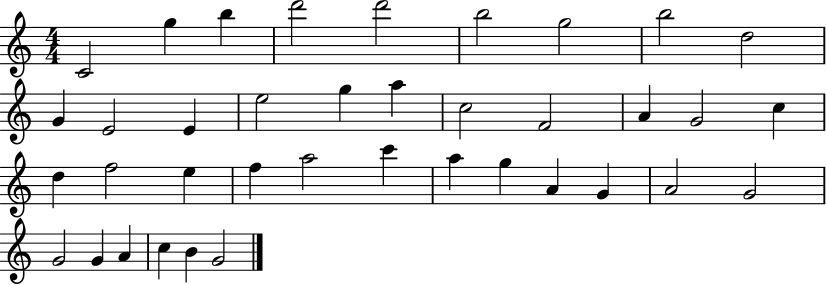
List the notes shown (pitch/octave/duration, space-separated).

C4/h G5/q B5/q D6/h D6/h B5/h G5/h B5/h D5/h G4/q E4/h E4/q E5/h G5/q A5/q C5/h F4/h A4/q G4/h C5/q D5/q F5/h E5/q F5/q A5/h C6/q A5/q G5/q A4/q G4/q A4/h G4/h G4/h G4/q A4/q C5/q B4/q G4/h